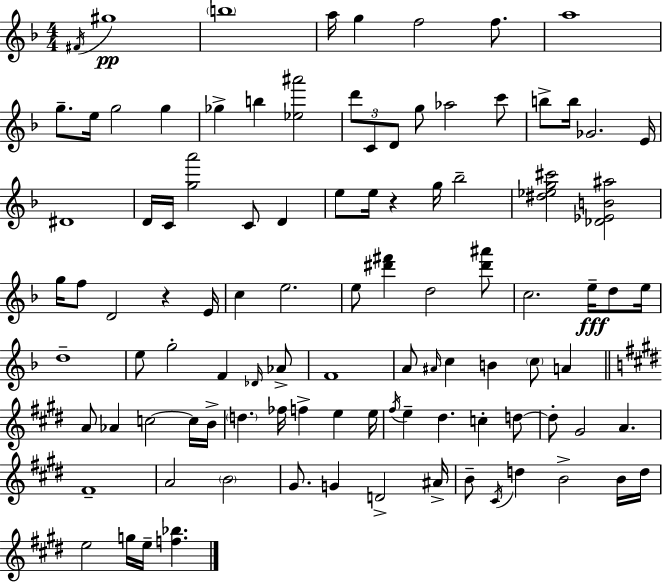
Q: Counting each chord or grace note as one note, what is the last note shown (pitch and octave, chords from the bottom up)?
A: [F5,Bb5]